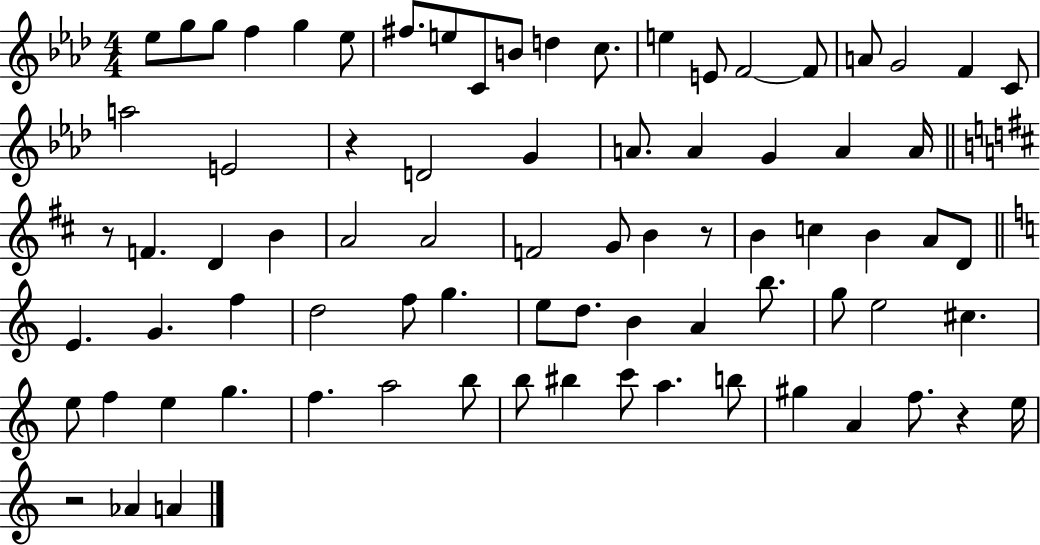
{
  \clef treble
  \numericTimeSignature
  \time 4/4
  \key aes \major
  ees''8 g''8 g''8 f''4 g''4 ees''8 | fis''8. e''8 c'8 b'8 d''4 c''8. | e''4 e'8 f'2~ f'8 | a'8 g'2 f'4 c'8 | \break a''2 e'2 | r4 d'2 g'4 | a'8. a'4 g'4 a'4 a'16 | \bar "||" \break \key d \major r8 f'4. d'4 b'4 | a'2 a'2 | f'2 g'8 b'4 r8 | b'4 c''4 b'4 a'8 d'8 | \break \bar "||" \break \key c \major e'4. g'4. f''4 | d''2 f''8 g''4. | e''8 d''8. b'4 a'4 b''8. | g''8 e''2 cis''4. | \break e''8 f''4 e''4 g''4. | f''4. a''2 b''8 | b''8 bis''4 c'''8 a''4. b''8 | gis''4 a'4 f''8. r4 e''16 | \break r2 aes'4 a'4 | \bar "|."
}